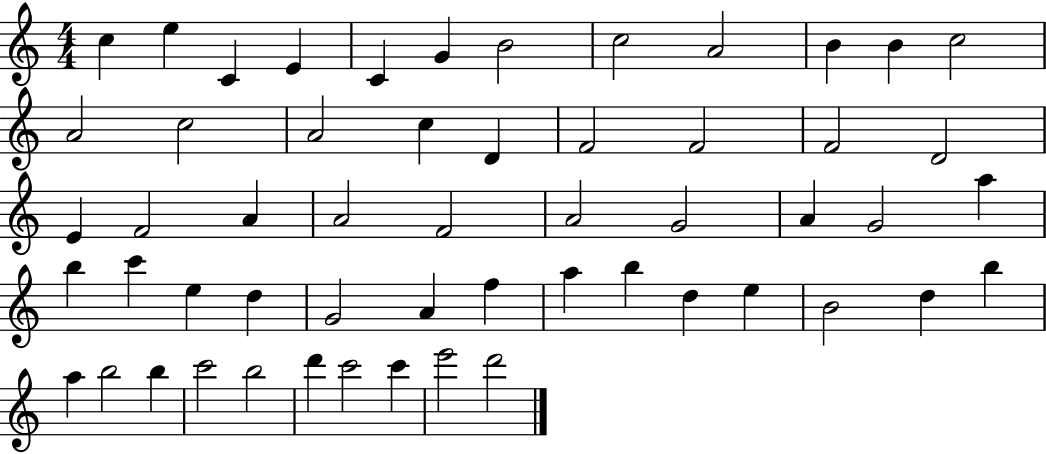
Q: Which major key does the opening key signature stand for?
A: C major